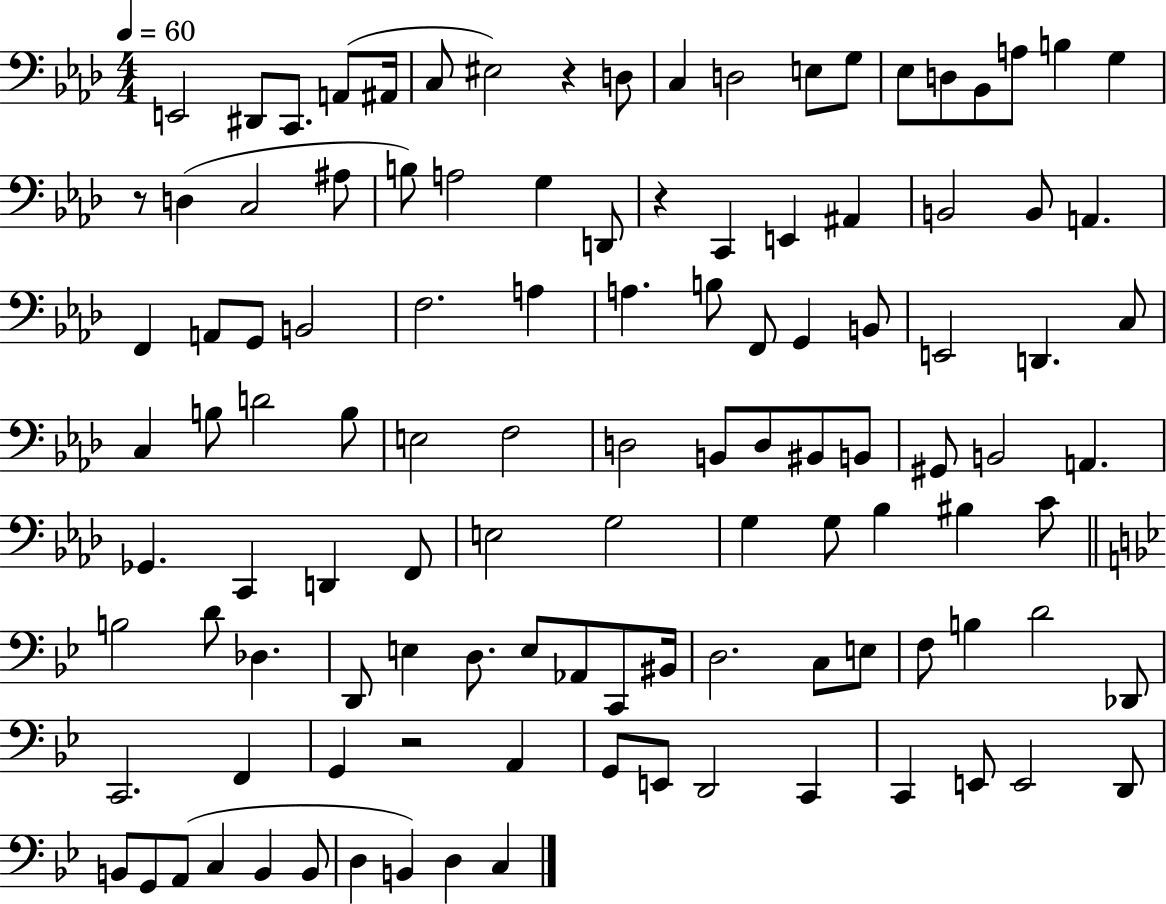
X:1
T:
M:4/4
L:1/8
Q:1/4=60
K:Ab clef=bass
=E,,4 ^D,, C,,3/2 (=A,, ^A,,/2 | C, ^E,4) z2 =D, | C,2 =D,4 =E, G, | E, =D, B,, =A, =B,2 G,2 |
z (=D,2 C,4 ^A, | =B,) =A,4 G,2 =D,, | z2 C,,2 =E,,2 ^A,,2 | =B,,4 =B,, =A,,3 |
F,,2 =A,, G,, =B,,4 | F,6 =A,2 | =A,3 =B, F,, G,,2 =B,, | =E,,4 =D,,3 C, |
C,2 =B, =D4 =B, | =E,4 F,4 | =D,4 =B,, =D, ^B,, =B,, | ^G,, =B,,4 =A,,3 |
_G,,3 C,,2 =D,,2 F,, | =E,4 G,4 | G,2 G, B,2 ^B,2 C ||
K:Bb clef=bass
=B,4 D _D,3 | D,, =E,2 D,3/2 =E, _A,, C,, ^B,,/2 | D,6 C, =E, | F, =B,2 D4 _D,, |
C,,6 F,,2 | G,,2 z4 A,,2 | G,, =E,, D,,4 C,,2 | C,,2 =E,, =E,,4 D,, |
=B,, G,, (A,, C,2 =B,,2 =B,, | D,2 =B,,2) D,2 C,2 |]